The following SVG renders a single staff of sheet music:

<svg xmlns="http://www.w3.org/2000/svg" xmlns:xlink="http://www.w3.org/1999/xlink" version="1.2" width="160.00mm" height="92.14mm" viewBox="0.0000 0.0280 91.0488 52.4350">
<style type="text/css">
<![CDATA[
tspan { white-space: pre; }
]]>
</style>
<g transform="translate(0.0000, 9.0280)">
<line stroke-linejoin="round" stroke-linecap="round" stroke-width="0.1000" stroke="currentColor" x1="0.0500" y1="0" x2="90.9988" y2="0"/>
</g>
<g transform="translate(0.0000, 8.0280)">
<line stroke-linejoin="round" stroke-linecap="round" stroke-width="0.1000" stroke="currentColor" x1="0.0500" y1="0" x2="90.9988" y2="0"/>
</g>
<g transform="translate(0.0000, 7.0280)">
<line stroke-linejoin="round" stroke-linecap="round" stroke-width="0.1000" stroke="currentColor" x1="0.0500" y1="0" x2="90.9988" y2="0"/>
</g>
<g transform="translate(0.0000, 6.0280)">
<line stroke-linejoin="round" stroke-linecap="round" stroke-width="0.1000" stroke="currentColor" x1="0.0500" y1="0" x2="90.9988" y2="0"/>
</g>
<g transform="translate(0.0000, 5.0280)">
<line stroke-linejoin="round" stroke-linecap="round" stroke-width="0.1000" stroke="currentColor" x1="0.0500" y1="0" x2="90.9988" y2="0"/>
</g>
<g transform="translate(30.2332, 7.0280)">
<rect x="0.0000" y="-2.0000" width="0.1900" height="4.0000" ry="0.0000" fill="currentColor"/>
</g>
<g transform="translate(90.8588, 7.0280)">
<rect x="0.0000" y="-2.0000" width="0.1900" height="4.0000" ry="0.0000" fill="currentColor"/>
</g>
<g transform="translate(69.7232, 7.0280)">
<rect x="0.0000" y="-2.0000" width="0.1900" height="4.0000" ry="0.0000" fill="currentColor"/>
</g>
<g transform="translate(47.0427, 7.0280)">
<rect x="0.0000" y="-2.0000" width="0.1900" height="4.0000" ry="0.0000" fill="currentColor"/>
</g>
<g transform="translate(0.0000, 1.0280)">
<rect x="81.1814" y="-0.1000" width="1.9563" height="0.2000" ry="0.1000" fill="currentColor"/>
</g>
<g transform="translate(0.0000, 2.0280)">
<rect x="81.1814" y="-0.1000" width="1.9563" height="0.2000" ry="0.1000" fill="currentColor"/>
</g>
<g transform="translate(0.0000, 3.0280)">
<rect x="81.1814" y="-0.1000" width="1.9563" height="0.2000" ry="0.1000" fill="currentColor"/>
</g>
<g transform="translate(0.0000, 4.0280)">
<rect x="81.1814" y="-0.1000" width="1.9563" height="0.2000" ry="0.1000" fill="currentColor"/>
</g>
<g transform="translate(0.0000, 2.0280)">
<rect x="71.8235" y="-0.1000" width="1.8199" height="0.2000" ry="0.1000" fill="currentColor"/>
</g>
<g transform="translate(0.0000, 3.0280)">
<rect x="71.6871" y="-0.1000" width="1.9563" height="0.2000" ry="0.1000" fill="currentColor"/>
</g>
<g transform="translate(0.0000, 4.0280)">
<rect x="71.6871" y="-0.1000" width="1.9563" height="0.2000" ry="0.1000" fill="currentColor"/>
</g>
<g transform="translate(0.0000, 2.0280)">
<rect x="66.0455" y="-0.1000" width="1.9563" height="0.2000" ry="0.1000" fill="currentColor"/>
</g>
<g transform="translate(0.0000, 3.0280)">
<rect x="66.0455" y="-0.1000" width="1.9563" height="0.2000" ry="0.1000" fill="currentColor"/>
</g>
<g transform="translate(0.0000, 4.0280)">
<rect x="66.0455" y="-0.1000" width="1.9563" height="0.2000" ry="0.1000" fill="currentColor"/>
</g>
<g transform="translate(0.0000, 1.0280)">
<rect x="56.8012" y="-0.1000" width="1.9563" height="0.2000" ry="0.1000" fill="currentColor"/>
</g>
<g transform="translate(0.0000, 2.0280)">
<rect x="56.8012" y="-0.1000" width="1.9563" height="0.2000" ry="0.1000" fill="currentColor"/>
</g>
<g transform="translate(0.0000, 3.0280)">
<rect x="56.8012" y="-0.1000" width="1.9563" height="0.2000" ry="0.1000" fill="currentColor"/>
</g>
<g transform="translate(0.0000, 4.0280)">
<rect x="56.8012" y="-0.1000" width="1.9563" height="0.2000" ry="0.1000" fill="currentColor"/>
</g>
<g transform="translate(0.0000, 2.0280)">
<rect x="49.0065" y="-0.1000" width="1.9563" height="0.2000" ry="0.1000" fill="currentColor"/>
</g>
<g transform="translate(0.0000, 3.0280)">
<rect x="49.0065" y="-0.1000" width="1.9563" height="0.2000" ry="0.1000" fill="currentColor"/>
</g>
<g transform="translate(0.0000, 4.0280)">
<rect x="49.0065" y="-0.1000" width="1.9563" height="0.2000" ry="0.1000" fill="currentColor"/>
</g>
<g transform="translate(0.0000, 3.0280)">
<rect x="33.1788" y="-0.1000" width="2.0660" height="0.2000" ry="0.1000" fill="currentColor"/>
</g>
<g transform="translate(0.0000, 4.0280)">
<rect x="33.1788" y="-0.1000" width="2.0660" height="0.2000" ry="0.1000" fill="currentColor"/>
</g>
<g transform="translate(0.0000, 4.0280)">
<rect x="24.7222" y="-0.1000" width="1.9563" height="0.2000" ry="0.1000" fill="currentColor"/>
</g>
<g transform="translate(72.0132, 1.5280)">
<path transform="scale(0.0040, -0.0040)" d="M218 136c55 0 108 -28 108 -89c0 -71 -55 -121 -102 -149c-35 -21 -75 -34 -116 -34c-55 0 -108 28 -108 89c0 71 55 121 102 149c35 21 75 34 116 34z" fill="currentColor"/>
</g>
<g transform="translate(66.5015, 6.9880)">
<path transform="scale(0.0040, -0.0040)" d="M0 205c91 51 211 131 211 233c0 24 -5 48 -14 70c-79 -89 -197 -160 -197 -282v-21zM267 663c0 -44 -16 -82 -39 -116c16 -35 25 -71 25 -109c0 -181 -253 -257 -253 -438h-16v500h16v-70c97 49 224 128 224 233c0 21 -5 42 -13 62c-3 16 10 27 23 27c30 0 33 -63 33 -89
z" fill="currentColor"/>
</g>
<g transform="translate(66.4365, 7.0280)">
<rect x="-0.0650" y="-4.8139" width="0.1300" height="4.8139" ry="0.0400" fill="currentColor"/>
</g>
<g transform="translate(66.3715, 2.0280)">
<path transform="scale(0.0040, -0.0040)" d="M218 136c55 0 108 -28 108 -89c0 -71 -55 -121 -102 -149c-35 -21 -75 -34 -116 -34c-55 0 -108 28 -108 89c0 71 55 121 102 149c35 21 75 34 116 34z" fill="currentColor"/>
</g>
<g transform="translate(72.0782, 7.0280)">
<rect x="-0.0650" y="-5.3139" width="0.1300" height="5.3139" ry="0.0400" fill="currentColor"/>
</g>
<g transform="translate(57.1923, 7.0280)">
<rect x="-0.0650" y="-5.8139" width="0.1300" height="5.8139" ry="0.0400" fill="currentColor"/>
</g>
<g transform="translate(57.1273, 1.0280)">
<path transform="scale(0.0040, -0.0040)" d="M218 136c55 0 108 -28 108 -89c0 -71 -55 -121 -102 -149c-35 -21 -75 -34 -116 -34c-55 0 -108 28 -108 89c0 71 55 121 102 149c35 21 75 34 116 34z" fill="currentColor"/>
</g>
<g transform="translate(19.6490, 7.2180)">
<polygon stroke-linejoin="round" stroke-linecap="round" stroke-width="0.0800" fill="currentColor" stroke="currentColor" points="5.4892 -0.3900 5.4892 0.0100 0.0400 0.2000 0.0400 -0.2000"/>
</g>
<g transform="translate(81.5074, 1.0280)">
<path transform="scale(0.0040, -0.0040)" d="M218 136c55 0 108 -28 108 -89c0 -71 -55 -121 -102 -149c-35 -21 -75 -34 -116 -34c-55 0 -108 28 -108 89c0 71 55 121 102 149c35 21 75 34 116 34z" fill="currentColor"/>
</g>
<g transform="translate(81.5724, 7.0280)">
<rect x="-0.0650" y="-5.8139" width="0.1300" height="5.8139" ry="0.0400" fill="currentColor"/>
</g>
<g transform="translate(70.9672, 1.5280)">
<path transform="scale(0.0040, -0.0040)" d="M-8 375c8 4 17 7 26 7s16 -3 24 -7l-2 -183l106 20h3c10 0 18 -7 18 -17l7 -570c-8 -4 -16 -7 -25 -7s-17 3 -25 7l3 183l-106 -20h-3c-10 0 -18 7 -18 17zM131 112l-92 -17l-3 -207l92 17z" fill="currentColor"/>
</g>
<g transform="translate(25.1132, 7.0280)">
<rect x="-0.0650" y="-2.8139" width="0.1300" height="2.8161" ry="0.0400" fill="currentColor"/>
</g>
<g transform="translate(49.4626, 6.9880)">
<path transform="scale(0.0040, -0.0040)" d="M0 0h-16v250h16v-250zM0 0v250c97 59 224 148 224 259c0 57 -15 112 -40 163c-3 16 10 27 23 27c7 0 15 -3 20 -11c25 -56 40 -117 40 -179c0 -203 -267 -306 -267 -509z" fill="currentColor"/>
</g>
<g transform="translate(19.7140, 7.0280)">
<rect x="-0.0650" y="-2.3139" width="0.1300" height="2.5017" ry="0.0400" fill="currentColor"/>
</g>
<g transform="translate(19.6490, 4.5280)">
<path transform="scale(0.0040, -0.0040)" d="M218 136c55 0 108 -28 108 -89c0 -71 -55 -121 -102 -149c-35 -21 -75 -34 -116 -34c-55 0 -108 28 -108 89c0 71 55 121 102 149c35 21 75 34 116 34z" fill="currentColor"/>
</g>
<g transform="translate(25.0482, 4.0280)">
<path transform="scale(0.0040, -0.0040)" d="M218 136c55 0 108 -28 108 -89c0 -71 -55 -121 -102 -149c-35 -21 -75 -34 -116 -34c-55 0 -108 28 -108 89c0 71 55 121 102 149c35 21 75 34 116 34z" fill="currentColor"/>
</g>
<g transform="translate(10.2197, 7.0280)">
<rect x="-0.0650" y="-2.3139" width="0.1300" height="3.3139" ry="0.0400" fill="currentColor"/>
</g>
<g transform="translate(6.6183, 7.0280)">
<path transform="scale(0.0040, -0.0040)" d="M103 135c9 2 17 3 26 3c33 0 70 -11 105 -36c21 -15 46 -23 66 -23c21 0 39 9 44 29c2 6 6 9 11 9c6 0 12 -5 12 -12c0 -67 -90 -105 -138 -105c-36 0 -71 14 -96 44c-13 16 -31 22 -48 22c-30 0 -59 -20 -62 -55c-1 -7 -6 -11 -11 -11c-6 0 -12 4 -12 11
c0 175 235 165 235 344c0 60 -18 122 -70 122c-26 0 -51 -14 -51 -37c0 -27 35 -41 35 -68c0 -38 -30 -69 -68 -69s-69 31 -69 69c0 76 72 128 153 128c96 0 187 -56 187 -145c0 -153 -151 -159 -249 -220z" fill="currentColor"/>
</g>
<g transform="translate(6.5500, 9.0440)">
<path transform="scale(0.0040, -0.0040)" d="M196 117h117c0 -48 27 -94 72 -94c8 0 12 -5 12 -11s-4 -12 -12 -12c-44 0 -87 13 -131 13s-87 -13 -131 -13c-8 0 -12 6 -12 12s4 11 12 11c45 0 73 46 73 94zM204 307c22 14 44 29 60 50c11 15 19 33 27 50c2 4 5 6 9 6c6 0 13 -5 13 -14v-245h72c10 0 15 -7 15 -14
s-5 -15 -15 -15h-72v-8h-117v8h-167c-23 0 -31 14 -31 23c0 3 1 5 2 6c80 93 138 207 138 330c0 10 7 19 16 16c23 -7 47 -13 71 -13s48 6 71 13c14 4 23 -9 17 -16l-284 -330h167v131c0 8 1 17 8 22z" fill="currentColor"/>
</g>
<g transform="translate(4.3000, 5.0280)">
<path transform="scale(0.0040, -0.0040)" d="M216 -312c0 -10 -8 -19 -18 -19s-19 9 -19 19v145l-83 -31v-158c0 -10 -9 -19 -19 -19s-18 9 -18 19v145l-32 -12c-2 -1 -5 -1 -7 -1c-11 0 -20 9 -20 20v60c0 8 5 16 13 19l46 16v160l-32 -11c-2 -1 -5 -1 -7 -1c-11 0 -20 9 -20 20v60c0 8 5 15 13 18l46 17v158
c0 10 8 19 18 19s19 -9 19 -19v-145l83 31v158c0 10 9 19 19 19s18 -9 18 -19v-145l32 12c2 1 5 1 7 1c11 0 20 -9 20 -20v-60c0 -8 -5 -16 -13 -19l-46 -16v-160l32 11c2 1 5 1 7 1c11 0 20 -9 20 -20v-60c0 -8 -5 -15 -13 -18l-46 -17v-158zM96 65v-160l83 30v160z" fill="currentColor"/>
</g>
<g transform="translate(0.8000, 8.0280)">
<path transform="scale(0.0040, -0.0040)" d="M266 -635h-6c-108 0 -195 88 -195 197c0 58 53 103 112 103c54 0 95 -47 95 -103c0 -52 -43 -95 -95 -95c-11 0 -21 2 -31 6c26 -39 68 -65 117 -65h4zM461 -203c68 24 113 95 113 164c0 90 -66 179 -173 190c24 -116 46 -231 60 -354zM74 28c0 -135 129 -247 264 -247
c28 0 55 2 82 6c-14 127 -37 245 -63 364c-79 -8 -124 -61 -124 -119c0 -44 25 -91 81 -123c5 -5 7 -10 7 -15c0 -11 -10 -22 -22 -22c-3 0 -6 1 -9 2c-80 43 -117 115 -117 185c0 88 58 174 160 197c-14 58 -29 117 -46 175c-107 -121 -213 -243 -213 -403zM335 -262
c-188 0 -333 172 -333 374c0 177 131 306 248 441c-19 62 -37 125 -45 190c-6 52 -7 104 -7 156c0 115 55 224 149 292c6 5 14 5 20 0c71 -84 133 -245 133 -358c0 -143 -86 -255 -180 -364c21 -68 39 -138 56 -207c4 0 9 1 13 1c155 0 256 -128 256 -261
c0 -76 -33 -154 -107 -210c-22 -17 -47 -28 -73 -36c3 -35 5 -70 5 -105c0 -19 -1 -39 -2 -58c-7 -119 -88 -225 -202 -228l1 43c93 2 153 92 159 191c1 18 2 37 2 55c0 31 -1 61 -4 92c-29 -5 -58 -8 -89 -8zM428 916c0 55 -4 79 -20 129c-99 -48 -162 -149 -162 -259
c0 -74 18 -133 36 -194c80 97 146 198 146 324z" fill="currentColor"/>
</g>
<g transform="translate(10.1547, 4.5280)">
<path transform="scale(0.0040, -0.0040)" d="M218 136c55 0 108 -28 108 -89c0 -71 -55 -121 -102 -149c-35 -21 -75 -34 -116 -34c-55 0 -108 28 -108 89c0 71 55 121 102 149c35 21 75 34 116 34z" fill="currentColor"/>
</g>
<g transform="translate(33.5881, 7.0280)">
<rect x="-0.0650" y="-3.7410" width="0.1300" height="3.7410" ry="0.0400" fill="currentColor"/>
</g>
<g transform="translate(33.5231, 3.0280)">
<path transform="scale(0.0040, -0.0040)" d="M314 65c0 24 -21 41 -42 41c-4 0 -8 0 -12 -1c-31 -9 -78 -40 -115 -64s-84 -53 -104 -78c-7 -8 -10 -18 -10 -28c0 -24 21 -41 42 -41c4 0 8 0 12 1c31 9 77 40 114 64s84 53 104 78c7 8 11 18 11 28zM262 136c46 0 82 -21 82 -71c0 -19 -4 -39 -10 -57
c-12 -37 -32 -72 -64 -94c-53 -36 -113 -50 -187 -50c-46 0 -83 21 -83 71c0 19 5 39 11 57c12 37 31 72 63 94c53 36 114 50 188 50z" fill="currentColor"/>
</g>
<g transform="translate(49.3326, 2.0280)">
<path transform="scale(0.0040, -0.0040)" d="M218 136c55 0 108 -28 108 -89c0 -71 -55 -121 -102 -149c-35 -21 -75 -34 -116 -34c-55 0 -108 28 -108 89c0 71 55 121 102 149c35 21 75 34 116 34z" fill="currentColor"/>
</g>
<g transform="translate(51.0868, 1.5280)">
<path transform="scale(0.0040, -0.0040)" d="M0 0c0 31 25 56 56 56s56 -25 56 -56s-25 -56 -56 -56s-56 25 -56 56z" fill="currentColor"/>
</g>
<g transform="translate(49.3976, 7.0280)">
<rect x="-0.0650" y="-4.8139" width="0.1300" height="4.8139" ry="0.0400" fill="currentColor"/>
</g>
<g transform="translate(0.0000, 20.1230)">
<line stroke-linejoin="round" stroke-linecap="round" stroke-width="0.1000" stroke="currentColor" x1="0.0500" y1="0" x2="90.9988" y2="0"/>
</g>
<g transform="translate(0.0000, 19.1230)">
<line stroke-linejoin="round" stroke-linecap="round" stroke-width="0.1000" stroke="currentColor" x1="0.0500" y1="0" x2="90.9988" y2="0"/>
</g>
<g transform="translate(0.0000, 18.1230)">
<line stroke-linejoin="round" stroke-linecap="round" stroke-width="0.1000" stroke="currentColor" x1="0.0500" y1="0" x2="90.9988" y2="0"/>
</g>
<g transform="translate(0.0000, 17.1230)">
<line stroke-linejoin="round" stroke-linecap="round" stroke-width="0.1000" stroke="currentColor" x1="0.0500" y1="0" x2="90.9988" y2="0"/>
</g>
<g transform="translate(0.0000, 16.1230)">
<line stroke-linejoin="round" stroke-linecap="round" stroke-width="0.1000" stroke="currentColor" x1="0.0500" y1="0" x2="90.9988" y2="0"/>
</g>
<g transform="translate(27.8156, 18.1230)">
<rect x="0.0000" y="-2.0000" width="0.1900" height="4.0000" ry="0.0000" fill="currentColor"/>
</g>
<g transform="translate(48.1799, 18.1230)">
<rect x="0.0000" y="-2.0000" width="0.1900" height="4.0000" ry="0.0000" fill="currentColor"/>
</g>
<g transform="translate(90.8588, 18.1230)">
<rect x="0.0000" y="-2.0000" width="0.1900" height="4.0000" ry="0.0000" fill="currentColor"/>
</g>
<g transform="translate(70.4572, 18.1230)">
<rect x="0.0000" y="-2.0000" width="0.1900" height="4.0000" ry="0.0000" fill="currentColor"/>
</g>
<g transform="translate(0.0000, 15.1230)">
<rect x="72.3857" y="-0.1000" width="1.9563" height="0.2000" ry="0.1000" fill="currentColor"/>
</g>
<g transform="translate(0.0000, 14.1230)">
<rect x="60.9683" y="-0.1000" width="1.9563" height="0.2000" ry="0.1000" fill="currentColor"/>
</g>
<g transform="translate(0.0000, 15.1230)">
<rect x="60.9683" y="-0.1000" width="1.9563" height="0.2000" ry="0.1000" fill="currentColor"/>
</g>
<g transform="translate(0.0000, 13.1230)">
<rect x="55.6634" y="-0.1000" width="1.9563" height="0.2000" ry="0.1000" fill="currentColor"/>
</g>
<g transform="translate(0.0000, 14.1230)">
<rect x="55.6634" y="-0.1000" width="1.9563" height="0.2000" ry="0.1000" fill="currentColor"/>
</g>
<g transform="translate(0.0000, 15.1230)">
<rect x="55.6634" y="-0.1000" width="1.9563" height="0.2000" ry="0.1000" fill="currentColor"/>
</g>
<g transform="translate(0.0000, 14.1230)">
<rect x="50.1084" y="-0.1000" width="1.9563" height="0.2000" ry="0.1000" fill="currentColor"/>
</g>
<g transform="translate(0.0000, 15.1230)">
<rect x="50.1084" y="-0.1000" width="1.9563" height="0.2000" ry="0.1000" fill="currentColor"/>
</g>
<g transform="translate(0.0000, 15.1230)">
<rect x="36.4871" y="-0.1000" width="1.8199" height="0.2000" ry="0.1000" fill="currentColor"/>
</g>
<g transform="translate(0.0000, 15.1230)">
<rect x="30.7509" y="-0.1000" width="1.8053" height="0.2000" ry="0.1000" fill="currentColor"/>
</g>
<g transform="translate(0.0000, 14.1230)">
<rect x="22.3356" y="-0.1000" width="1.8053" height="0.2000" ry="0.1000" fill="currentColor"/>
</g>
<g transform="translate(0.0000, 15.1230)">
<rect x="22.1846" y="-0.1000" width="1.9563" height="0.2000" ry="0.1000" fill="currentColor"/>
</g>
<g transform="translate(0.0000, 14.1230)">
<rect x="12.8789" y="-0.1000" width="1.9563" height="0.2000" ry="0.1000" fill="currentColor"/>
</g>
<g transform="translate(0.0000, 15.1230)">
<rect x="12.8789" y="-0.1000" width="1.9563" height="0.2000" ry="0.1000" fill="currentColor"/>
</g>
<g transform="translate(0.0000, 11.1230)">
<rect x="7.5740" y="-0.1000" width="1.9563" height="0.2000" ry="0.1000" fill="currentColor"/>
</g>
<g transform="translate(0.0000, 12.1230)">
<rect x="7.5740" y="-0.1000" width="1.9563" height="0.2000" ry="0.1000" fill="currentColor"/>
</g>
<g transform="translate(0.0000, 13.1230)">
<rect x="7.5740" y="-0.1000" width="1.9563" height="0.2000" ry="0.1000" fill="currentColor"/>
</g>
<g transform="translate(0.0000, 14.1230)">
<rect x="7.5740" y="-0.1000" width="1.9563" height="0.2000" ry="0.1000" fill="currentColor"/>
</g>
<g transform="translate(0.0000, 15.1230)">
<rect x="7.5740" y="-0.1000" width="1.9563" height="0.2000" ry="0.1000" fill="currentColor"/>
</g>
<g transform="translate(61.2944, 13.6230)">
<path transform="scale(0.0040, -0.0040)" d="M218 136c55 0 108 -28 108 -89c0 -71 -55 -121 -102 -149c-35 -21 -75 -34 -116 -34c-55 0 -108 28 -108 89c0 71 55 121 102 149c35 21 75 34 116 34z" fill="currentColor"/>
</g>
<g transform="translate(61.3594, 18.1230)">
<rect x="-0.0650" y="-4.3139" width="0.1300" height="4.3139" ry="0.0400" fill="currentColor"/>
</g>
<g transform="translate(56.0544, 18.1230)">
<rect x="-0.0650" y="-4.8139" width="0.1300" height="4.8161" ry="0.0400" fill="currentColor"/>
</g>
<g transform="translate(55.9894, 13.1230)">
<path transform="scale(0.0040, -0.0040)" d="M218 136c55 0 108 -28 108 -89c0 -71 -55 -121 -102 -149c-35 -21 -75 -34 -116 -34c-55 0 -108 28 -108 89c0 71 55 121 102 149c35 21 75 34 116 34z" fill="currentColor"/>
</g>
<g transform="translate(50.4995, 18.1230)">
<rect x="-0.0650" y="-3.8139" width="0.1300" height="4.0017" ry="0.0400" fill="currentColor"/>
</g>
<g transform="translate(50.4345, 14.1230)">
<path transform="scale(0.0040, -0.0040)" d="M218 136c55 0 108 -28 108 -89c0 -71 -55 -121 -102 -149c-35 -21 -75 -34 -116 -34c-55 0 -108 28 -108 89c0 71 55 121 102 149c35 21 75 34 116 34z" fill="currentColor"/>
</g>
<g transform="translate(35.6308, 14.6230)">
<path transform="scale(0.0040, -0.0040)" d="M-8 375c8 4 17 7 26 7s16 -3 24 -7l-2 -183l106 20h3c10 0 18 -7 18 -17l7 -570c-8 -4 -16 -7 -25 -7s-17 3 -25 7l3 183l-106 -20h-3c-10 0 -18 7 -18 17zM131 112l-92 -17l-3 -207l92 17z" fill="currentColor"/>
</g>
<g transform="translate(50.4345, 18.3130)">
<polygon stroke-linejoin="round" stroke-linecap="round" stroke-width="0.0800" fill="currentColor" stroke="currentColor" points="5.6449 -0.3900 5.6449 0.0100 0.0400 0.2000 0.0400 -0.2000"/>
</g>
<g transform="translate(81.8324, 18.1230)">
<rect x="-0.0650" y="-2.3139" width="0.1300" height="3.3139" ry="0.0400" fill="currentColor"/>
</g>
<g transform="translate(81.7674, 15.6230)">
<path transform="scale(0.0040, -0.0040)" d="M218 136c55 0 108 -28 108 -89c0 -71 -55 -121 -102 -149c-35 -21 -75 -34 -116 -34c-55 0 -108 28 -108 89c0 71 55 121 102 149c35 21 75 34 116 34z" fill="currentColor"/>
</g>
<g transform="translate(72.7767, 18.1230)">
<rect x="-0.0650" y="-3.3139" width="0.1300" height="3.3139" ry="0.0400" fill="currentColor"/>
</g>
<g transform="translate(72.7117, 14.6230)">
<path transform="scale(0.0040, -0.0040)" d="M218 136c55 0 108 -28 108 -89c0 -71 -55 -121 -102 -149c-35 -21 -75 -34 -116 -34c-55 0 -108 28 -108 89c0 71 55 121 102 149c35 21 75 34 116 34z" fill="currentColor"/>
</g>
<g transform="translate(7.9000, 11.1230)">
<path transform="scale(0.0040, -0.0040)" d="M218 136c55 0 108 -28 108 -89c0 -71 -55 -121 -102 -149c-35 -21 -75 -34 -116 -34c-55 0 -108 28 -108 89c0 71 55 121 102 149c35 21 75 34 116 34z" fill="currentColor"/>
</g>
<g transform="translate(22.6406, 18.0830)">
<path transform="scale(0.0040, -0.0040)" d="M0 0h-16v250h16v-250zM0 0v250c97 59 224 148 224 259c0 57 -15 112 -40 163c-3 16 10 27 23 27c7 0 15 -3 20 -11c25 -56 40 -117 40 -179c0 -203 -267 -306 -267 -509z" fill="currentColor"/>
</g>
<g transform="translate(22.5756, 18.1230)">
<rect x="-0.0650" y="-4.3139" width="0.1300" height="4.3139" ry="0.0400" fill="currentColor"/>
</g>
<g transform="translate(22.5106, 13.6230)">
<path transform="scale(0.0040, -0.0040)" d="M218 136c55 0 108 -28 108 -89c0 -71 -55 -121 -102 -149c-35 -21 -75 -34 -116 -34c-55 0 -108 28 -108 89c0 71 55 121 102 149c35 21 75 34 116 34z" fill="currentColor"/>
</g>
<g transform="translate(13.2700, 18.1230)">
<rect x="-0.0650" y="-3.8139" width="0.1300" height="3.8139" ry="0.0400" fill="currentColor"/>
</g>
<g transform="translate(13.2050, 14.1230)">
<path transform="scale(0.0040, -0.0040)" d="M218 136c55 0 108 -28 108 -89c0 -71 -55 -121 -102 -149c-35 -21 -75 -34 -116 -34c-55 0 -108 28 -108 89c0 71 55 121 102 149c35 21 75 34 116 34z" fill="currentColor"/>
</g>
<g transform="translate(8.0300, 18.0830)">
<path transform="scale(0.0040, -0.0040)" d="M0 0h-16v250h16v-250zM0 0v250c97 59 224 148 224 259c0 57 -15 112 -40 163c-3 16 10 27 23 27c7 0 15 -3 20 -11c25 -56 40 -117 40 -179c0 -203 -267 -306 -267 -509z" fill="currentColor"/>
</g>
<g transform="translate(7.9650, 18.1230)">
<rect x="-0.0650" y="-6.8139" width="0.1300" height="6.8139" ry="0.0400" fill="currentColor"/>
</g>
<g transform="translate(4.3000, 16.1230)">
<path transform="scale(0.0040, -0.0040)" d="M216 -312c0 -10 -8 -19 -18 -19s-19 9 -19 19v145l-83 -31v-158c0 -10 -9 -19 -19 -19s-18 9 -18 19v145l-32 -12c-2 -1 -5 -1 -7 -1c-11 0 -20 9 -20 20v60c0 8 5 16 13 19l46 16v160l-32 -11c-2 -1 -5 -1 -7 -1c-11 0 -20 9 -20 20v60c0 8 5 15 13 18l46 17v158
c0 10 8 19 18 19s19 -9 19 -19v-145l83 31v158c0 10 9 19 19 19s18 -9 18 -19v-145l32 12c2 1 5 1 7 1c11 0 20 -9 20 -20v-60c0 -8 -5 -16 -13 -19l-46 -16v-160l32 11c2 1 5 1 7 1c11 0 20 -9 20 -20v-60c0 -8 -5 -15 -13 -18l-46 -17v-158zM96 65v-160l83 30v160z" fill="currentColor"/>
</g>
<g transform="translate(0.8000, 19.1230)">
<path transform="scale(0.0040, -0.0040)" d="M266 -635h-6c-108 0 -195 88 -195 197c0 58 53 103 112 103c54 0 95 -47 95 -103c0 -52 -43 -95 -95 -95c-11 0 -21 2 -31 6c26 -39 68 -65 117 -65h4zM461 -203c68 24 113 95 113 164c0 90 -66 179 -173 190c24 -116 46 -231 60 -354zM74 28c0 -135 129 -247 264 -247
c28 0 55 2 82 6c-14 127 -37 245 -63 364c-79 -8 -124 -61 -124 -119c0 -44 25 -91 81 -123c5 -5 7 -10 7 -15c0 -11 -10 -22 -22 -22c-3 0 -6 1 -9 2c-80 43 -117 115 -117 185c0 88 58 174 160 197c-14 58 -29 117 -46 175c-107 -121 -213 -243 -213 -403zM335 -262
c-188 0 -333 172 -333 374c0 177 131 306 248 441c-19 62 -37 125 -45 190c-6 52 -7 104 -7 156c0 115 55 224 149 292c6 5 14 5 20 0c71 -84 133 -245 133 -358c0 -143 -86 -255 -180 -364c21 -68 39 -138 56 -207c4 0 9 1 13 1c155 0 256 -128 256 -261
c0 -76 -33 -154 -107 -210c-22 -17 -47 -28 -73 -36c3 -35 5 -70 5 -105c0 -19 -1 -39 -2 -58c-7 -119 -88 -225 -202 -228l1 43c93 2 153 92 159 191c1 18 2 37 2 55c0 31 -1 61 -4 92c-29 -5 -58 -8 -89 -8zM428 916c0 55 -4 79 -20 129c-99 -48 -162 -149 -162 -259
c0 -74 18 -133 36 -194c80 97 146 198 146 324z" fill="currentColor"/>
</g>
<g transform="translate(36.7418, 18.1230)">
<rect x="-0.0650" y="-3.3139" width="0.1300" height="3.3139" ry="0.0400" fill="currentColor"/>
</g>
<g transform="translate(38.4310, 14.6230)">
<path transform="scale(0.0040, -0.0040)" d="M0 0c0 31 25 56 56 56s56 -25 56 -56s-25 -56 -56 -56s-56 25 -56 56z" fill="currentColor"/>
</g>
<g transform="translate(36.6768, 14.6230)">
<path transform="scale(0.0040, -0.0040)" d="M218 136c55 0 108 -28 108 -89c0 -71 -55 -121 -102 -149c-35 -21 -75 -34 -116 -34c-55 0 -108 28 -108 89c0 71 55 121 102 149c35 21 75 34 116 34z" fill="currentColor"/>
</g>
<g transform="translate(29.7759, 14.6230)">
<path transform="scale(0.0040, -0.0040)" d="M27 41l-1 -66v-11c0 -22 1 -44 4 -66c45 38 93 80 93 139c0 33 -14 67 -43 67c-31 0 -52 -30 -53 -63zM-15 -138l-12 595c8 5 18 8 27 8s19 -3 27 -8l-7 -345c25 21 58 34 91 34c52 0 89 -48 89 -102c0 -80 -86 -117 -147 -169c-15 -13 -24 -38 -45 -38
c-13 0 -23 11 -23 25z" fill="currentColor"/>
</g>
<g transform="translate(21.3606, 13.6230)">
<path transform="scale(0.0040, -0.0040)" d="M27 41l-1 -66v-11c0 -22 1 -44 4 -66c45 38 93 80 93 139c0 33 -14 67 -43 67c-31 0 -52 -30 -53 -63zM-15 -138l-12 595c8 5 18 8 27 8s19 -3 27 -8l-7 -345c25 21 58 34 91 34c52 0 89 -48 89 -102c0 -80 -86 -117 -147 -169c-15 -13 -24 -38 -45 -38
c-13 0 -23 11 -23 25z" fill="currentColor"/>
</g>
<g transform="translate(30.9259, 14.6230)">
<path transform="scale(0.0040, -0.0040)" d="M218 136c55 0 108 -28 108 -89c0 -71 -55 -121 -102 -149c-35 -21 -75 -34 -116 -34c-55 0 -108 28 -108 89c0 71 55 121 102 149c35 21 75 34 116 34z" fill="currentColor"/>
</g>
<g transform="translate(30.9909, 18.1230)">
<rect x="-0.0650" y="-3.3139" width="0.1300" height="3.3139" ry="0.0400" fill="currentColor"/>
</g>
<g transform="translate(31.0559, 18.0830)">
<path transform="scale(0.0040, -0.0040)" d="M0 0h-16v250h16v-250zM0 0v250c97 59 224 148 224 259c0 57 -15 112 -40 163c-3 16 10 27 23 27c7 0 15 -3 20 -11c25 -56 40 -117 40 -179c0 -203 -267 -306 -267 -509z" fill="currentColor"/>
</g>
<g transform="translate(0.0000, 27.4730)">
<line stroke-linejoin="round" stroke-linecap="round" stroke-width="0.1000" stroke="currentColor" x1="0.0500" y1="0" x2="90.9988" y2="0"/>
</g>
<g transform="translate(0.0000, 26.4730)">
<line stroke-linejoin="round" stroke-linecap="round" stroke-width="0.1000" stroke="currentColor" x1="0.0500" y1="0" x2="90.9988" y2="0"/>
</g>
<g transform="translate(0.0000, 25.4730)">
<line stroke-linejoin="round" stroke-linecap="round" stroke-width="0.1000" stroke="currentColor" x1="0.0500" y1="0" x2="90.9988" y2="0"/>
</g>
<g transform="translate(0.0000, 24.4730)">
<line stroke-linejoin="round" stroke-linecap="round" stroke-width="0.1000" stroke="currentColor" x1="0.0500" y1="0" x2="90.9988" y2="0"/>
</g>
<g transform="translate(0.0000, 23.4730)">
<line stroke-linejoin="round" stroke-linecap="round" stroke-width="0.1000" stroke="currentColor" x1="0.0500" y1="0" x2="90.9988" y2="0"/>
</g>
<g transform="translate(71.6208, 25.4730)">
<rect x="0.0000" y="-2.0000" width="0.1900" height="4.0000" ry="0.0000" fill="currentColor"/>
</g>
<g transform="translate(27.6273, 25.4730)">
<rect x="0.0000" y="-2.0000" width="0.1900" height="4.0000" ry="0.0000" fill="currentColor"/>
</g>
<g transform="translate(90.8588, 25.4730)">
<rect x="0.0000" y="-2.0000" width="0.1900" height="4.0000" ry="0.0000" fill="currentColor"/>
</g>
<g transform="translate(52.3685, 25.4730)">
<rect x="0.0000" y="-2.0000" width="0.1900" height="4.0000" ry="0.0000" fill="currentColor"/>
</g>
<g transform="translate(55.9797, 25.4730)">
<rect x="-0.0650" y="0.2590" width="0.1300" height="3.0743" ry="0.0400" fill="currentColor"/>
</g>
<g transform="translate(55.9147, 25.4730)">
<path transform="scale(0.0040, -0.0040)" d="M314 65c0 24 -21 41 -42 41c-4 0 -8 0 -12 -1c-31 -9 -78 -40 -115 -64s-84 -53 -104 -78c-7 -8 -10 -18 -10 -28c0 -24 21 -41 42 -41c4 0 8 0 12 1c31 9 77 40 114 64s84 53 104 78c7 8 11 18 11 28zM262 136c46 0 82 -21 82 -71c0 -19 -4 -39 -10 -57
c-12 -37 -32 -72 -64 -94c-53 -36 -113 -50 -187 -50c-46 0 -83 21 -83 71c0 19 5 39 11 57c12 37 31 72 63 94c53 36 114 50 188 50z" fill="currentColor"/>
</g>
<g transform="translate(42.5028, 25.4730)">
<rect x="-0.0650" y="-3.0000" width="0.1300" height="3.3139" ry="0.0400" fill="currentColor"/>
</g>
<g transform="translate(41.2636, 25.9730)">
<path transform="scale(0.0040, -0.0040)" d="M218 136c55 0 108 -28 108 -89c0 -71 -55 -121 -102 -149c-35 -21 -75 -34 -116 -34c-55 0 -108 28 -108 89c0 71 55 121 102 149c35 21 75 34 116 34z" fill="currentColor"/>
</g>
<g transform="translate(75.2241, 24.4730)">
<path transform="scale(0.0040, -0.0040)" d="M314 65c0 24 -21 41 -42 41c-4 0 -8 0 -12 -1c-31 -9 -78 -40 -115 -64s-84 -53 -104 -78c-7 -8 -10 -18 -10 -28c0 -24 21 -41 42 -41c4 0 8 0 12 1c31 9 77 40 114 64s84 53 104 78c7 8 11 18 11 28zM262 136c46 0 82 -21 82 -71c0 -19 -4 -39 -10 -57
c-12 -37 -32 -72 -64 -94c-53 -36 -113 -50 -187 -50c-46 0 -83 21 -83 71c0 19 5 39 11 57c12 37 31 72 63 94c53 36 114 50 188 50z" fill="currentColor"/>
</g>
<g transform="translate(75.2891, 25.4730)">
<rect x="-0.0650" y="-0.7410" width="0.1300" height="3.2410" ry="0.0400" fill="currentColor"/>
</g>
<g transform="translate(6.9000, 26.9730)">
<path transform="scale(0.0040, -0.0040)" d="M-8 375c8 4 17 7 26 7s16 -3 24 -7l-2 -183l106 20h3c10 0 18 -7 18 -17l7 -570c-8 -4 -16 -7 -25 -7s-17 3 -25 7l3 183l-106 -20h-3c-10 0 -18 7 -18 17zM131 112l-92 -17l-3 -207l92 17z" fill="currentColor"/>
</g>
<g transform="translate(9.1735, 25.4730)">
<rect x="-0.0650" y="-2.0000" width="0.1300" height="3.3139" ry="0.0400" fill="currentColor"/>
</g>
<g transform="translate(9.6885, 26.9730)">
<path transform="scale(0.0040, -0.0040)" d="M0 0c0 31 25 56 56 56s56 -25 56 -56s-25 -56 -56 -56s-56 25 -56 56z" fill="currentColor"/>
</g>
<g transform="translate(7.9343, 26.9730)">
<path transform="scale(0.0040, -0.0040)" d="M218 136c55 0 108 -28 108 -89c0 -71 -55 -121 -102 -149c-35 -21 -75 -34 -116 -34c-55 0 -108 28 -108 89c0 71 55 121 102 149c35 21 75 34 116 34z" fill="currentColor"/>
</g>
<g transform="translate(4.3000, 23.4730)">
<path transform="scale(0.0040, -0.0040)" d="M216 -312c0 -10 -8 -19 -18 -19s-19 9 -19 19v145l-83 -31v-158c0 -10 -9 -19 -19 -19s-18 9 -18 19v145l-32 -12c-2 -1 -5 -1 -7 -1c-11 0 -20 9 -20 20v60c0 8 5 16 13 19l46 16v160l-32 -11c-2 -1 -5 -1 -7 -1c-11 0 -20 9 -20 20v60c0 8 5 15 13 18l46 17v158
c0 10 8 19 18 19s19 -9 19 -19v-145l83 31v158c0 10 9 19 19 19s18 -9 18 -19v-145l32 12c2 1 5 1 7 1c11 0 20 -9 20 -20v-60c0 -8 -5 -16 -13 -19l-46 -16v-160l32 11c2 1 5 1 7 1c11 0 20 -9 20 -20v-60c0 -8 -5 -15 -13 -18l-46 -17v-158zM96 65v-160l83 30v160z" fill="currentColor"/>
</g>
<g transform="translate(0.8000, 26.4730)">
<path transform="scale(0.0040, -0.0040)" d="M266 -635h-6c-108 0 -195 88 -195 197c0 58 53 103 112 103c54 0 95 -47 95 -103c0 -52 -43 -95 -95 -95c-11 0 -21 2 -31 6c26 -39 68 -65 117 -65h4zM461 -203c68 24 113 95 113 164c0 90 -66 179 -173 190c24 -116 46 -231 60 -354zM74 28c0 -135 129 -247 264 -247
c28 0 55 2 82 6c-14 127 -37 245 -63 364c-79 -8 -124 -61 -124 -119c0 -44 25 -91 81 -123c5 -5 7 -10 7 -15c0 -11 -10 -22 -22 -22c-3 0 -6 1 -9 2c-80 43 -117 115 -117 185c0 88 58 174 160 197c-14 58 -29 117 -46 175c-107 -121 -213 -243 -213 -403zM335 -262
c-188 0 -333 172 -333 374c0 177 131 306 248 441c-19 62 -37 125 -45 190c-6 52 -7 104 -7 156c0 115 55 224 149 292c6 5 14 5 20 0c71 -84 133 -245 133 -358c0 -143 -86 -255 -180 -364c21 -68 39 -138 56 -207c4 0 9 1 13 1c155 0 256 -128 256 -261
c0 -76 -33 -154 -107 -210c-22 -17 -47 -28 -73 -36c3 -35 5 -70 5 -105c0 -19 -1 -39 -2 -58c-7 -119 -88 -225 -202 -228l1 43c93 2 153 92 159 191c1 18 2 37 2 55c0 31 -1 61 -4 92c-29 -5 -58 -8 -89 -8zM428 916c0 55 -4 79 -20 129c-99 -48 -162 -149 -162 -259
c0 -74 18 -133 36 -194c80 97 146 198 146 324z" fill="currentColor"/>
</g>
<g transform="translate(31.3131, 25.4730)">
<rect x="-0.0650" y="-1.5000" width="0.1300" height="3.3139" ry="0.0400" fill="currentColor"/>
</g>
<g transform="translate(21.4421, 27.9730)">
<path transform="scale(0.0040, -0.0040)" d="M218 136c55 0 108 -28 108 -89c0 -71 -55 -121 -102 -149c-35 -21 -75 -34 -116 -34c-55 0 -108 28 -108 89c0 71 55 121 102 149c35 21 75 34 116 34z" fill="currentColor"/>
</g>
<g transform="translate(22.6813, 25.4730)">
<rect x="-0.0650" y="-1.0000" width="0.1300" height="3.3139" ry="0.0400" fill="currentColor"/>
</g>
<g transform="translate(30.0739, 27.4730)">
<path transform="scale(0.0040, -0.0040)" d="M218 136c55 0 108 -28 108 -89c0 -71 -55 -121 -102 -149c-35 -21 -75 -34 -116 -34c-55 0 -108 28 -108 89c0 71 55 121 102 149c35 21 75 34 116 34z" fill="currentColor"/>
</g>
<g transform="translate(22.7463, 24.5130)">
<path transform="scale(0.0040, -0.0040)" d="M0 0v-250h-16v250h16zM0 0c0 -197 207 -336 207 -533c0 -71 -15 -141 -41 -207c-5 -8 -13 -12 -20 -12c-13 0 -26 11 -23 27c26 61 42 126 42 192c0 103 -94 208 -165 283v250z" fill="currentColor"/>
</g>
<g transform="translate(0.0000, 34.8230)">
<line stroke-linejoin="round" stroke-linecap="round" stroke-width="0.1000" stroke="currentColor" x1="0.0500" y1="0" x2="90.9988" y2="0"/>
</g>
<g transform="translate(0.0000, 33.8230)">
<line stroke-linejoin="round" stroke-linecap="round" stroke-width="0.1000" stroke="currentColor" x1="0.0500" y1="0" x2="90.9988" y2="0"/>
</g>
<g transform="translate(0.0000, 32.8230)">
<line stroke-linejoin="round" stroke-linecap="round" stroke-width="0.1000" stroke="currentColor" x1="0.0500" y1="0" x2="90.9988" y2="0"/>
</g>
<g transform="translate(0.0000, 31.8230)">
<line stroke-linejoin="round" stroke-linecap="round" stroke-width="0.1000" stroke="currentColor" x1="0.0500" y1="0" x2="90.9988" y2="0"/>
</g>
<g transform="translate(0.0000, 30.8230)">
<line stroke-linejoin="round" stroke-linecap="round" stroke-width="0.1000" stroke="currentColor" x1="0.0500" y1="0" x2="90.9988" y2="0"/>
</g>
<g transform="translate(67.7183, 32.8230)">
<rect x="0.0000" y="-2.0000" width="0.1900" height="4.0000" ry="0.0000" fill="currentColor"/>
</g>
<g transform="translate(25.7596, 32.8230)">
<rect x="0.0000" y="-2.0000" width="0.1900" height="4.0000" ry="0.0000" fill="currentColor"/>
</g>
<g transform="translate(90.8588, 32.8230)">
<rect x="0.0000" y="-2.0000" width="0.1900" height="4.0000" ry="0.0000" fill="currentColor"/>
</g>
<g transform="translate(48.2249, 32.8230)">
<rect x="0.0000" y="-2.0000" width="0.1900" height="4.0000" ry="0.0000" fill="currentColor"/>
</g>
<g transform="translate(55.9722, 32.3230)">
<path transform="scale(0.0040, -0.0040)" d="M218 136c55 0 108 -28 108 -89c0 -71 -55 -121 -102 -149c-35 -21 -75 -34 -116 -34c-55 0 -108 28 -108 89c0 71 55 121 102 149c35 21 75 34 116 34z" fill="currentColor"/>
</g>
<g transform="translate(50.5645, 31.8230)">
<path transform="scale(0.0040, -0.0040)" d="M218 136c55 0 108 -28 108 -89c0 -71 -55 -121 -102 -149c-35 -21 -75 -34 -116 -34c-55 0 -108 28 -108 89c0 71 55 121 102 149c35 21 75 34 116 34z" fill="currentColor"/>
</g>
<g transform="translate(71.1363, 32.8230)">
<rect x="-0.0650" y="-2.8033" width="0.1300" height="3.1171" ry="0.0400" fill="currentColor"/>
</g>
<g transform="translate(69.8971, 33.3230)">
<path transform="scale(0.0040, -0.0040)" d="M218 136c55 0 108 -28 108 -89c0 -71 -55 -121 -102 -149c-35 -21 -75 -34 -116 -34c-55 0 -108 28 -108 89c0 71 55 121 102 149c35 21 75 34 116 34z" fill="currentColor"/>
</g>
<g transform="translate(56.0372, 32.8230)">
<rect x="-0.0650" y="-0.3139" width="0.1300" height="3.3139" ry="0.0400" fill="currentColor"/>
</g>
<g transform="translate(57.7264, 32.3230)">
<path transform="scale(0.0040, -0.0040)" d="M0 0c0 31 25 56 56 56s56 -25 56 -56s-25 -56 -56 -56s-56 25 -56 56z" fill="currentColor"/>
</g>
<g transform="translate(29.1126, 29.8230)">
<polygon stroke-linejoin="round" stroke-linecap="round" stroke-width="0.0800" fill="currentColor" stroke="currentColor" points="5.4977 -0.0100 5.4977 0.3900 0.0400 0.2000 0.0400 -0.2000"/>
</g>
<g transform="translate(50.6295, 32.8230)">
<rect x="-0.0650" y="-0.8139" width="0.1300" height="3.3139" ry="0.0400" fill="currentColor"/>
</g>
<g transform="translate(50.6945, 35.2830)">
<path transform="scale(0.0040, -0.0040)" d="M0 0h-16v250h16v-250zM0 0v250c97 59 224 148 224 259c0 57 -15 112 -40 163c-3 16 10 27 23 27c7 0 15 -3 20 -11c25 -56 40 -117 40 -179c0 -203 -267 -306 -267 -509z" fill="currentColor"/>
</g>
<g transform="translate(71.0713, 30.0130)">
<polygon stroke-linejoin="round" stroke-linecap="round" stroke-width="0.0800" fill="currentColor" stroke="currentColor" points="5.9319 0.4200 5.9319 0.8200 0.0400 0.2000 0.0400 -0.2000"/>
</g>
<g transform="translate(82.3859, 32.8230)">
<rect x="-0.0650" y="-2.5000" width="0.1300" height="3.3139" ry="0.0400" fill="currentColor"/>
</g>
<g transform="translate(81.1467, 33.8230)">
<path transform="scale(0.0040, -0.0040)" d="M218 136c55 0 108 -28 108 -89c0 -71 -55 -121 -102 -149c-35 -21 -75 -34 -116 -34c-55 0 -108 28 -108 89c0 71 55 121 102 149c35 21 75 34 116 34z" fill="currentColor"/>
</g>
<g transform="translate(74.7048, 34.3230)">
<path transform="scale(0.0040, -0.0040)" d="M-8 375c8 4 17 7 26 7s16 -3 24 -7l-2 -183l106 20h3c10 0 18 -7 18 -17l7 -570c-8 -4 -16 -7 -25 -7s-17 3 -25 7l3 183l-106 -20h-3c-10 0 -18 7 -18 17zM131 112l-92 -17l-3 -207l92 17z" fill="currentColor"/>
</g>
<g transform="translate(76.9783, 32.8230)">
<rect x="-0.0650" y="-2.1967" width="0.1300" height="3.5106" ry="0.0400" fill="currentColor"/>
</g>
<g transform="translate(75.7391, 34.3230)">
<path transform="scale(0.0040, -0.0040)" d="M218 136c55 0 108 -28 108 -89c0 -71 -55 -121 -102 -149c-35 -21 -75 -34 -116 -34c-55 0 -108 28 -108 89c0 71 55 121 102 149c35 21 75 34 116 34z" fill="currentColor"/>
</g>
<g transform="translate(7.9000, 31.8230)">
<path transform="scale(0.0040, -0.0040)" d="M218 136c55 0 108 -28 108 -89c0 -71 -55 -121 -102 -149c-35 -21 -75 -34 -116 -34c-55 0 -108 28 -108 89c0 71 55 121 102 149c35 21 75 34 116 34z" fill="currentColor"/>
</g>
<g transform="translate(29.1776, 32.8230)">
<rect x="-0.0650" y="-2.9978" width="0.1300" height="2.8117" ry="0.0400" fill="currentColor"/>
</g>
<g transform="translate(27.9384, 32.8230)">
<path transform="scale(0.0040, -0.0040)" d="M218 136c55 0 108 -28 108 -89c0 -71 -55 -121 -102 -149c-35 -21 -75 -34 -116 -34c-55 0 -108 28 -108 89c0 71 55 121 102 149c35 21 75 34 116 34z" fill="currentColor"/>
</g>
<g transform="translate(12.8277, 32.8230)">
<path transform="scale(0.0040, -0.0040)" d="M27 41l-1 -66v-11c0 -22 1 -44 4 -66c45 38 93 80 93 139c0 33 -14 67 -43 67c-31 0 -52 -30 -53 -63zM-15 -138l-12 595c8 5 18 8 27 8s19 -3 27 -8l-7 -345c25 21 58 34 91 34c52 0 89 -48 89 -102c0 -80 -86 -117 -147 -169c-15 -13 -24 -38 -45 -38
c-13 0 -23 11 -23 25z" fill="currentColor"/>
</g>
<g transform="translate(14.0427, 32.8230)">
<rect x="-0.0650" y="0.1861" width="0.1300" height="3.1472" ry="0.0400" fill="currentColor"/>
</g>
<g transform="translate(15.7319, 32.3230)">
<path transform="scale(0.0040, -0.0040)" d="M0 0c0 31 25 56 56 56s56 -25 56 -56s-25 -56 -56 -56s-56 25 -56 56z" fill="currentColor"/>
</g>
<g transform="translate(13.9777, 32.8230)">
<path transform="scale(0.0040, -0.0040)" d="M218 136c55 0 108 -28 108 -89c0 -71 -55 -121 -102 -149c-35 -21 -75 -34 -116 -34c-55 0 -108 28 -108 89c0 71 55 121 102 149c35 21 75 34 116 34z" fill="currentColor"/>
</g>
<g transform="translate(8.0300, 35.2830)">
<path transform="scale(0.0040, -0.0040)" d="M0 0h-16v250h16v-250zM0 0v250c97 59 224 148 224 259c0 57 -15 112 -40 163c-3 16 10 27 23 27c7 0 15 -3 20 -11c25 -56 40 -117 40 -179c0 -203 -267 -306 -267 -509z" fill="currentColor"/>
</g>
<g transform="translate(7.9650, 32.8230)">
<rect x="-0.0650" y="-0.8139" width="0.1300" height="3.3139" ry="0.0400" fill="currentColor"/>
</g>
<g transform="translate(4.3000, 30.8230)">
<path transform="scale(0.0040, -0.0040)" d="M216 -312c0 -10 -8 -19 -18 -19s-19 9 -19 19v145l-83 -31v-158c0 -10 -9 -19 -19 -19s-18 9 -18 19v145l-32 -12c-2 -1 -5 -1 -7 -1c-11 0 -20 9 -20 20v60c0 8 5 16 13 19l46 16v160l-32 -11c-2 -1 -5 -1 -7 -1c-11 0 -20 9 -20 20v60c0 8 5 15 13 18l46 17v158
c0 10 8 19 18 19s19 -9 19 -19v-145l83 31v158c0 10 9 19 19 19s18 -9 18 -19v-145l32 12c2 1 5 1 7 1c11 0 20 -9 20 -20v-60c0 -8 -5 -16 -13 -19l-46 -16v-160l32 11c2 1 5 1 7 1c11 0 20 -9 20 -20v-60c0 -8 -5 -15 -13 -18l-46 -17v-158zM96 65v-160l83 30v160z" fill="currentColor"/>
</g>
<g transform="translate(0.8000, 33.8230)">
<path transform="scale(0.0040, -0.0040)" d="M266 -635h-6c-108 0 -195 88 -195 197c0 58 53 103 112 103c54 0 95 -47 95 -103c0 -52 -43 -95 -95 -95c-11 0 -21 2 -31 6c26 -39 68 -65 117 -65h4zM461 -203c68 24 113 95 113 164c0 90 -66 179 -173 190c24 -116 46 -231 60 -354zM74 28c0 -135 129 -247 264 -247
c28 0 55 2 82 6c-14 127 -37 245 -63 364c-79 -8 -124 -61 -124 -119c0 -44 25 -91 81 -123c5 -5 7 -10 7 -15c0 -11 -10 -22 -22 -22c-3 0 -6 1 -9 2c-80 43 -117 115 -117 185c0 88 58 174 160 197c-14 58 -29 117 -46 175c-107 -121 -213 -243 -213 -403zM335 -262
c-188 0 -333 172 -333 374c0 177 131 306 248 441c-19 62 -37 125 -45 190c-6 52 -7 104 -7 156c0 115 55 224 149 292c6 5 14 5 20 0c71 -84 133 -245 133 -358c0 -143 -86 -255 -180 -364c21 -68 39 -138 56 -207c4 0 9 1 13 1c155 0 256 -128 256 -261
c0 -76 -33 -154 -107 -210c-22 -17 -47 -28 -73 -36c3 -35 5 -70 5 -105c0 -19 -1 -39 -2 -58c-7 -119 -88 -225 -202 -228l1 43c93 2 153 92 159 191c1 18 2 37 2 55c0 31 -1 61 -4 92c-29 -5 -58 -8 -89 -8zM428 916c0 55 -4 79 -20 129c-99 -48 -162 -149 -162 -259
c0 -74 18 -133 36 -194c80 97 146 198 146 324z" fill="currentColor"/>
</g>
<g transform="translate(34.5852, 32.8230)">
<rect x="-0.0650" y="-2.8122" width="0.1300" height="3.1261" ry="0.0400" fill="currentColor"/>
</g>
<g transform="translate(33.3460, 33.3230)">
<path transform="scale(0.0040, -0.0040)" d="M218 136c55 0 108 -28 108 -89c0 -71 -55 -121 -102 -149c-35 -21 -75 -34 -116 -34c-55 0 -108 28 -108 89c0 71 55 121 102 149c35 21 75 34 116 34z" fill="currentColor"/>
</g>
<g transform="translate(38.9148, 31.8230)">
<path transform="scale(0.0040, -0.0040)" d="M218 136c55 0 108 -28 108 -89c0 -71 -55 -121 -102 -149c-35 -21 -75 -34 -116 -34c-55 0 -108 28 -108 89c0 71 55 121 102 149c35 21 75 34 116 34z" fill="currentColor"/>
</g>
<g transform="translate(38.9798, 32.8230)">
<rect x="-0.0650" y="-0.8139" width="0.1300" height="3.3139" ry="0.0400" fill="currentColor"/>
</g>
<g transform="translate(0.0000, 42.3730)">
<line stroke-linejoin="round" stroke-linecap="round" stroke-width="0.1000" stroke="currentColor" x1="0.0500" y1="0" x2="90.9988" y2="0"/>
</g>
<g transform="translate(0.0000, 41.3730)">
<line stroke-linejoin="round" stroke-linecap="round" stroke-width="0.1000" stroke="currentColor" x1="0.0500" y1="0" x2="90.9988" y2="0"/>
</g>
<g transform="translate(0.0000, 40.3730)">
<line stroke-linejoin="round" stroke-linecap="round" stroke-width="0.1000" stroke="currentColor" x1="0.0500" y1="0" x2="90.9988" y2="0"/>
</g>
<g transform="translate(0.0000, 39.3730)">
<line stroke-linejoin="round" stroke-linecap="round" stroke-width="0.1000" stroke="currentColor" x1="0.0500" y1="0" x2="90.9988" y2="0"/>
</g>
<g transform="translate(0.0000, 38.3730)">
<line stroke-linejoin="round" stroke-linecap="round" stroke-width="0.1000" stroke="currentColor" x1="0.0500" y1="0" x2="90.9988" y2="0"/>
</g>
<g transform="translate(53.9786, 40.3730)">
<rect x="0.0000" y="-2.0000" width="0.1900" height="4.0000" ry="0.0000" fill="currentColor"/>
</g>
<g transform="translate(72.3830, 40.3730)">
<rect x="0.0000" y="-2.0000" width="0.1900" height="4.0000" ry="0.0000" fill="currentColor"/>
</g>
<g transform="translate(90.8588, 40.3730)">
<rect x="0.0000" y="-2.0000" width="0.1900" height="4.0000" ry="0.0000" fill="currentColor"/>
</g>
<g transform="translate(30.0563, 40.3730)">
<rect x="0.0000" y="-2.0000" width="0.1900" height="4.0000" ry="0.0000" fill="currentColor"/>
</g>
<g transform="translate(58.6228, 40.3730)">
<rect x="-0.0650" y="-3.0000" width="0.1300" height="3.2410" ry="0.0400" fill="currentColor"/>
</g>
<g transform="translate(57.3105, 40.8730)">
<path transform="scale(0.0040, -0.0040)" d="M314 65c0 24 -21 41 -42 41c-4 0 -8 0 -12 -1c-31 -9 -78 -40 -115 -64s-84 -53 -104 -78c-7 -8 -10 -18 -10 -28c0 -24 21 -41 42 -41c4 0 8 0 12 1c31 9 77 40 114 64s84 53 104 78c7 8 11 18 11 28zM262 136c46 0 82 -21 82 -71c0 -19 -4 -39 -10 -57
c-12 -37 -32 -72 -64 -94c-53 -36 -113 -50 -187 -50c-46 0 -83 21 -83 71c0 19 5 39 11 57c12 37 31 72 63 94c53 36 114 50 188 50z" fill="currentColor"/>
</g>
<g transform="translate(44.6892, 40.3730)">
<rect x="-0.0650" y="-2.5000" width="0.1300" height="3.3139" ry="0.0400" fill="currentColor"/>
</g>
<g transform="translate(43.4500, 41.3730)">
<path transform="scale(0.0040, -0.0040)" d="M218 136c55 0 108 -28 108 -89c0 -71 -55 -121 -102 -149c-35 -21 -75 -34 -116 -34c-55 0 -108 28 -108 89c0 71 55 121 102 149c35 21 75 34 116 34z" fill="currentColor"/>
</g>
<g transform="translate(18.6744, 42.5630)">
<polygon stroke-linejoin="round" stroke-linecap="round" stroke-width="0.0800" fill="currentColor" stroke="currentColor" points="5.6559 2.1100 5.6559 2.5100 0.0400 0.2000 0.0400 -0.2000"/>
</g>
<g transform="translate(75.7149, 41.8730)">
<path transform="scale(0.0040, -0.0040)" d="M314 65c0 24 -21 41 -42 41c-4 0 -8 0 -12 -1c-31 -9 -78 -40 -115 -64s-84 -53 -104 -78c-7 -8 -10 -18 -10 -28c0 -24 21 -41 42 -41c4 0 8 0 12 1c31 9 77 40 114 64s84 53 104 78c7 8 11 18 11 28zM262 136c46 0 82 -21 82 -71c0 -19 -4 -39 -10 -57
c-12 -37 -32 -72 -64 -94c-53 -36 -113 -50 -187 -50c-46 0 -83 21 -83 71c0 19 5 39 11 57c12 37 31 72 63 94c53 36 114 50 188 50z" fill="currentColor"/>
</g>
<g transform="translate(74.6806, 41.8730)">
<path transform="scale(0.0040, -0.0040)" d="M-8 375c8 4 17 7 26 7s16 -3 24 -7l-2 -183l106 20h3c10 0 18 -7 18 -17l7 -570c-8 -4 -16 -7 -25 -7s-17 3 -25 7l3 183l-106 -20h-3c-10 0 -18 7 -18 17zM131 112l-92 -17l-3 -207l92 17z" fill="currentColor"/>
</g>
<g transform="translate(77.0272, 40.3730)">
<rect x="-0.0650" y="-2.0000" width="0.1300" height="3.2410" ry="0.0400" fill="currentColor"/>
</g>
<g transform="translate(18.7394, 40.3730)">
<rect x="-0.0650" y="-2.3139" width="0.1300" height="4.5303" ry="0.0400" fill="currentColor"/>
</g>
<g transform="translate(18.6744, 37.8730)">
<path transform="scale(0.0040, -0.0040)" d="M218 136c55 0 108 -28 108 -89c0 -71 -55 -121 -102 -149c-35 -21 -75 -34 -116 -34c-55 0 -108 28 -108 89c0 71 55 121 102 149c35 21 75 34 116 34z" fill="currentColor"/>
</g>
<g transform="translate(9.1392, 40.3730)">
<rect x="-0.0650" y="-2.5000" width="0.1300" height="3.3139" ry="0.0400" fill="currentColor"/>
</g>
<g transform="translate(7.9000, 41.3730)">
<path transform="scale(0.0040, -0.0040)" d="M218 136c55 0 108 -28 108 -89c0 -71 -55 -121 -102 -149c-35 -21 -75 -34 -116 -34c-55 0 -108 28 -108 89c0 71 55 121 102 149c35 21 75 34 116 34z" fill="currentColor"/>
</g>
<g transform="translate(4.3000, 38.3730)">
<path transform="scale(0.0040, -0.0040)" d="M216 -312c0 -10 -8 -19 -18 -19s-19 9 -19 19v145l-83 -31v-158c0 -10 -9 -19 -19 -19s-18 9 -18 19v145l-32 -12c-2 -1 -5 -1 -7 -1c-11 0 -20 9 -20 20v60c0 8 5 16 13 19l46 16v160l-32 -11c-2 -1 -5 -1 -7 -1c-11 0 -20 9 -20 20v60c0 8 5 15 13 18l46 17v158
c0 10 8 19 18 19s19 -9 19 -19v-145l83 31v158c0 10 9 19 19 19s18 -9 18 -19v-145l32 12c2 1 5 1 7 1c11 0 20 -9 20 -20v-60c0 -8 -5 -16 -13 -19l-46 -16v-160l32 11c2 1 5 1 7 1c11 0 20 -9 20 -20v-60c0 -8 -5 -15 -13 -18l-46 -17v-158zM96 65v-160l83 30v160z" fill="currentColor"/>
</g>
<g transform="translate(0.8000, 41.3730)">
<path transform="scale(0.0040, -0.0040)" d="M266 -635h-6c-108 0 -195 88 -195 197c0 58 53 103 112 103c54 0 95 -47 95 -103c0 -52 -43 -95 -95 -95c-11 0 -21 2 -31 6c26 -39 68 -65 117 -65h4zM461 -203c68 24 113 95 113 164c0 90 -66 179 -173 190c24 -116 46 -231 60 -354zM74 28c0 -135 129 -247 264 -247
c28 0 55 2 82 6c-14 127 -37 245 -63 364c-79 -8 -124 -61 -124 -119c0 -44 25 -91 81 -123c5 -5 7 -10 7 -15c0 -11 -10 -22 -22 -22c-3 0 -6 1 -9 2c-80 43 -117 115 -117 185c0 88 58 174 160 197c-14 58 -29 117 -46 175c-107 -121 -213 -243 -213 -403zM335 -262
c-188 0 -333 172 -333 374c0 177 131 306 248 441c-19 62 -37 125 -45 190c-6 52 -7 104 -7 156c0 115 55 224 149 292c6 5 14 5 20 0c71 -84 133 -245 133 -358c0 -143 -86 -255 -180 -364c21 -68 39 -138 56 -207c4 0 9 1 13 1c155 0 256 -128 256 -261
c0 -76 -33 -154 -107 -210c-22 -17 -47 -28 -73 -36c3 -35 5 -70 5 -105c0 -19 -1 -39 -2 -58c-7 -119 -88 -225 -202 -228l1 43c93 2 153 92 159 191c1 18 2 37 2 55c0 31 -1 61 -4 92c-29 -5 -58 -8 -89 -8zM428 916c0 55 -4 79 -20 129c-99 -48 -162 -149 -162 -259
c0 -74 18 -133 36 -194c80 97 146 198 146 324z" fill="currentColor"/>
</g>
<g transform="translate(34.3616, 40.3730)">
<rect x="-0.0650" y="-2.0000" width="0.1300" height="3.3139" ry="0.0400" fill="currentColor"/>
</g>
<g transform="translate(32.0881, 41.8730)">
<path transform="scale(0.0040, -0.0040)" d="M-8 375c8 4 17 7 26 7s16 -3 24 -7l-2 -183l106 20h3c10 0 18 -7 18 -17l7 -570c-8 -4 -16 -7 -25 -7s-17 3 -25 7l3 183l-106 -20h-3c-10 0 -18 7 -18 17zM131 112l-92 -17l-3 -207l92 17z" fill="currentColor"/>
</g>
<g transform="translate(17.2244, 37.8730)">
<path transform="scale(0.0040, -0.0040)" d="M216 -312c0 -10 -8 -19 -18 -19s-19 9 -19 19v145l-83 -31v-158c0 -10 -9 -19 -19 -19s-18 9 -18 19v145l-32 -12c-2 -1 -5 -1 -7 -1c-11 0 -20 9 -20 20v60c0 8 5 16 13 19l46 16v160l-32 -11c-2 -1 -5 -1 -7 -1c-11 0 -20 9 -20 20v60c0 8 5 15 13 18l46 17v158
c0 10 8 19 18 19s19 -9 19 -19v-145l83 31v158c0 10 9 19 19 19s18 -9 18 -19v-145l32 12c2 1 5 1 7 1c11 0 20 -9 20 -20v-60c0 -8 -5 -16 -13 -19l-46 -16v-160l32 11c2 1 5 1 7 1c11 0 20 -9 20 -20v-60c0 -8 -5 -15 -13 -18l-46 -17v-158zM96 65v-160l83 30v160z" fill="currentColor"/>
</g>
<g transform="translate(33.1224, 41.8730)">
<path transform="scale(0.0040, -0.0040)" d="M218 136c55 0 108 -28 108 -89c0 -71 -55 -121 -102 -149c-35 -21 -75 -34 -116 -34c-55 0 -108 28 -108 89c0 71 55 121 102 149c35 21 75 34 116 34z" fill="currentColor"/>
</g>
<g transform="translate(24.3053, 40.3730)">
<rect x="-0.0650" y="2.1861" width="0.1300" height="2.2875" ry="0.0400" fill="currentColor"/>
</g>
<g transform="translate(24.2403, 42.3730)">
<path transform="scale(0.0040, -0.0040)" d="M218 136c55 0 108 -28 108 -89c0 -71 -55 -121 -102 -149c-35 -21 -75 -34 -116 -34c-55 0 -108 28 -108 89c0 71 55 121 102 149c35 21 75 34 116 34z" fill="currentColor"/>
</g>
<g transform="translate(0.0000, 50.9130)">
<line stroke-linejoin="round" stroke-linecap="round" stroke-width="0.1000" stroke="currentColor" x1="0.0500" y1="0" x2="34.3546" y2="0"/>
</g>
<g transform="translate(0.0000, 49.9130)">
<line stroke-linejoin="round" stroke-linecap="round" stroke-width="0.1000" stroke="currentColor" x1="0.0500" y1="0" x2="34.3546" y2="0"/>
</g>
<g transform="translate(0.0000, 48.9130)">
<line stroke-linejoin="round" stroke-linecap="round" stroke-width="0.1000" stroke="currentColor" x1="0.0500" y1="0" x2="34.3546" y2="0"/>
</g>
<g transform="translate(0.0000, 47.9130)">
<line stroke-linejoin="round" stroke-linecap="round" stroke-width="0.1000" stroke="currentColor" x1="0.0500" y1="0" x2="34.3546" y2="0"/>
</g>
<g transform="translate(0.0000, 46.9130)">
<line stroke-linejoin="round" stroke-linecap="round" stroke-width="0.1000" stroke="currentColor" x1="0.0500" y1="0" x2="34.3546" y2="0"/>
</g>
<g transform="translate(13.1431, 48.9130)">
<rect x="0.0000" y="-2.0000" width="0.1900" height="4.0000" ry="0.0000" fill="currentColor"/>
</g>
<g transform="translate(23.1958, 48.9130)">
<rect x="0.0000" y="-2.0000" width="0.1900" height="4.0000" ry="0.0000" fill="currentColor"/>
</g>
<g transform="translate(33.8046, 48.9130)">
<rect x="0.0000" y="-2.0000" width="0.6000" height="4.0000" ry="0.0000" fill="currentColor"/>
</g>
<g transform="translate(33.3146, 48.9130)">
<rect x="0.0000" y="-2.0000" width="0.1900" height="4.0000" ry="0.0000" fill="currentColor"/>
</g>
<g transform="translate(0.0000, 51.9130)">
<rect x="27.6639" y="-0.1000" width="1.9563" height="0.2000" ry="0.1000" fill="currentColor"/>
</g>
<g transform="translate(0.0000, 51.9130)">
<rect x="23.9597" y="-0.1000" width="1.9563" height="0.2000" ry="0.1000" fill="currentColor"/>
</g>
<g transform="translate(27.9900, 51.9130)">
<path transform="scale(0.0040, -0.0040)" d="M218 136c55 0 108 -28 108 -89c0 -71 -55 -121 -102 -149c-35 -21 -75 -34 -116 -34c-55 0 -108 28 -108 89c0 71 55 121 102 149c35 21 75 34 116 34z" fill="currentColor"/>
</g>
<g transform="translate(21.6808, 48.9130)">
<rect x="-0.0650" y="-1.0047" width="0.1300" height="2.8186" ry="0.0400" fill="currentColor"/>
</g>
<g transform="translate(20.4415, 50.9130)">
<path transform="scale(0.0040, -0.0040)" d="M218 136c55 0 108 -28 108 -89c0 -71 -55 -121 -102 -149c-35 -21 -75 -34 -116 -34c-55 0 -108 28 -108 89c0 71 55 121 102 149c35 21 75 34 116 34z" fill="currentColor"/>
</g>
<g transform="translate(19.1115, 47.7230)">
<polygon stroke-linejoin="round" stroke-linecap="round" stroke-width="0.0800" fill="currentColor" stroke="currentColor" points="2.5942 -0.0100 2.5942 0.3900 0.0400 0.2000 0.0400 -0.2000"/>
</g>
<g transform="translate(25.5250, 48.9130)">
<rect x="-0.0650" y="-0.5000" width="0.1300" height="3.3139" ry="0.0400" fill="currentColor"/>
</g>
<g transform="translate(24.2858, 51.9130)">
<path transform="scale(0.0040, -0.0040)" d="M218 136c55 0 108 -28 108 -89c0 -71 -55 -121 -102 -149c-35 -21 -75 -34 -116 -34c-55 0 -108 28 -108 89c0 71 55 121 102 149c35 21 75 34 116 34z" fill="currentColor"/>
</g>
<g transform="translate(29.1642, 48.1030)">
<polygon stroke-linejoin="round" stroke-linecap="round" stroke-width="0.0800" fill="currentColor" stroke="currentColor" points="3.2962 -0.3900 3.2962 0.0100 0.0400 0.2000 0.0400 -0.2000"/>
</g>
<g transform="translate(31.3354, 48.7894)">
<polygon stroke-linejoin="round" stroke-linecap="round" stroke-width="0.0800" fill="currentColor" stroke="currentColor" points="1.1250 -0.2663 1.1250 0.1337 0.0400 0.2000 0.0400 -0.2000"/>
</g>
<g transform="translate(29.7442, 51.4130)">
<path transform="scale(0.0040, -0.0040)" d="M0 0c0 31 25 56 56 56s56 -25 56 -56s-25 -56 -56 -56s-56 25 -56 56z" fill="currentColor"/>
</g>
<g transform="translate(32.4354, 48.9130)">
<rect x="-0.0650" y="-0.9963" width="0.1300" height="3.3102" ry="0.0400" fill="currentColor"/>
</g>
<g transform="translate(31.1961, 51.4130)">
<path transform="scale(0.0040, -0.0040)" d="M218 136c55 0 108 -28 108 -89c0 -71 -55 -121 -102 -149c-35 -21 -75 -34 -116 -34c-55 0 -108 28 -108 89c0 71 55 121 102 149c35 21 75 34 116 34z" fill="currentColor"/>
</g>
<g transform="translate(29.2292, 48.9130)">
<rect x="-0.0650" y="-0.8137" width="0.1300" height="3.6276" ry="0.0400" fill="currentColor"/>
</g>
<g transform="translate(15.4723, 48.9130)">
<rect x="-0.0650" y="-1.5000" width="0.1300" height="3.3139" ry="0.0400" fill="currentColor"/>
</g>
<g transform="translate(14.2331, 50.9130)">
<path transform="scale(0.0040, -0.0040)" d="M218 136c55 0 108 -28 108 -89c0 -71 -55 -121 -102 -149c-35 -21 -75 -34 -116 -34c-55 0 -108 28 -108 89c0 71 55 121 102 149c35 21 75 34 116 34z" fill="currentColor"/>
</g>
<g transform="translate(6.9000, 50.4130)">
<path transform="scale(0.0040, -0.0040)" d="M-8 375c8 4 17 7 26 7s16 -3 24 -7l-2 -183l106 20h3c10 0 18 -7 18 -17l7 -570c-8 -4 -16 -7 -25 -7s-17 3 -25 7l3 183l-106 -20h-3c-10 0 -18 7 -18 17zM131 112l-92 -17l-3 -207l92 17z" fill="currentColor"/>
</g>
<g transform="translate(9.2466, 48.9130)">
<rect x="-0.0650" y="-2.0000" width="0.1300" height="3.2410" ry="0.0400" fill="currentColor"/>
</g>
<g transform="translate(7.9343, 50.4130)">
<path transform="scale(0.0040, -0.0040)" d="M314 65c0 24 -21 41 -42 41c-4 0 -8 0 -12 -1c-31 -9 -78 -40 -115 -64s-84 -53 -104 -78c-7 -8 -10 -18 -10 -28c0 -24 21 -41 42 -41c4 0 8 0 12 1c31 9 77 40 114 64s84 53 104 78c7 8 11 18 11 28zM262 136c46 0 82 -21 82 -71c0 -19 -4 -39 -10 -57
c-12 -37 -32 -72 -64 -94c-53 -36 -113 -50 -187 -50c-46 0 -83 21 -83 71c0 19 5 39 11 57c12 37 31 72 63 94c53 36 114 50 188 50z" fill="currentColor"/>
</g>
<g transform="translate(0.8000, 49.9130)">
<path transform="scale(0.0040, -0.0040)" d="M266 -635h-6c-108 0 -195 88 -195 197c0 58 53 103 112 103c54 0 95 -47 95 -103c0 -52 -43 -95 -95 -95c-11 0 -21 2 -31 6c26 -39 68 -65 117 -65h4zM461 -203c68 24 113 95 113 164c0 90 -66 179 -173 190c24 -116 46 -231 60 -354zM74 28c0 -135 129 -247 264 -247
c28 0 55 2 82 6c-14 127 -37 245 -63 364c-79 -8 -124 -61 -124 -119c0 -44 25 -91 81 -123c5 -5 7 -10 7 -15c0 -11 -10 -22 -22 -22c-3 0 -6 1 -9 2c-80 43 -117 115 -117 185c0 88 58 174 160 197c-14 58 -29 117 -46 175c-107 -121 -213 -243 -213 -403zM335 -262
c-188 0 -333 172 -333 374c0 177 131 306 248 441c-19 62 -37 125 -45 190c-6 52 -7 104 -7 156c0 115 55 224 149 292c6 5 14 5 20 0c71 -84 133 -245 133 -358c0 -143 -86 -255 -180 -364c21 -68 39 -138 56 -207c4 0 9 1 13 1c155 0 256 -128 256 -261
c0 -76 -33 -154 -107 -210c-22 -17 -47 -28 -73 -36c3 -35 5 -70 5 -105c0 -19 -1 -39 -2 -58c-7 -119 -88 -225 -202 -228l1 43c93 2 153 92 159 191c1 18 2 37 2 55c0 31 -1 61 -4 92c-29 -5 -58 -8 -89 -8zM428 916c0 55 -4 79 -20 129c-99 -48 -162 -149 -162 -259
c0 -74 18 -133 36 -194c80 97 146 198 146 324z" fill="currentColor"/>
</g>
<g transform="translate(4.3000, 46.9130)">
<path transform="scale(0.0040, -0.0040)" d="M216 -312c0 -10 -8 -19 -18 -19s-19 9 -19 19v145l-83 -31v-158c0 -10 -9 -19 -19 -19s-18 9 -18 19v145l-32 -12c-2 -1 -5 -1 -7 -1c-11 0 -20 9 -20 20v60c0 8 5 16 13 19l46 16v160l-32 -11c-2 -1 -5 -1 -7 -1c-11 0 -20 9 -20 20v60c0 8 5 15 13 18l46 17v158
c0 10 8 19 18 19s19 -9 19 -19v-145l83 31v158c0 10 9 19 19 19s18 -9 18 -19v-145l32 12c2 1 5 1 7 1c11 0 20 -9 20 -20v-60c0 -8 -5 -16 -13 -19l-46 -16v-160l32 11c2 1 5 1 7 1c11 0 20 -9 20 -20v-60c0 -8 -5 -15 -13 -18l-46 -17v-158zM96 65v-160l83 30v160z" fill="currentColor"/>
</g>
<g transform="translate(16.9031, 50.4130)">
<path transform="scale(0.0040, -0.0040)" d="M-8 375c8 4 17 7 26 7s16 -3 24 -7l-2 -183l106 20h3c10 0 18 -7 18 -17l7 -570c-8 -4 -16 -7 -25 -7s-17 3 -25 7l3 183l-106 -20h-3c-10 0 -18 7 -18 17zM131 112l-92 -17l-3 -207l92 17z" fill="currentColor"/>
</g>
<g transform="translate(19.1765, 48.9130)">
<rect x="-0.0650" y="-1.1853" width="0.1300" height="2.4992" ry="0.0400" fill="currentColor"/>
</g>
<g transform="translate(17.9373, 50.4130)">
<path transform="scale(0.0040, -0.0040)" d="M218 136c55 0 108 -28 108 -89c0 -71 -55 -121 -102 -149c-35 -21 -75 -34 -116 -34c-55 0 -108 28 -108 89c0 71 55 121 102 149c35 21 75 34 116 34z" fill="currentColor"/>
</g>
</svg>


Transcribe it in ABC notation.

X:1
T:
M:2/4
L:1/8
K:G
g2 g a | c'4 | e'3/2 g'2 e'/2 | =f'2 g'2 |
b' c'2 _d' | _b =b3 | c' e' d'2 | b2 g2 |
=F3 D | E2 A2 | B4 | d4 |
d _B3 | B A d2 | d c3 | A =F G2 |
G2 ^g E | =F2 G2 | A4 | =F4 |
=F4 | E2 =F E | C2 C3/2 D/2 |]